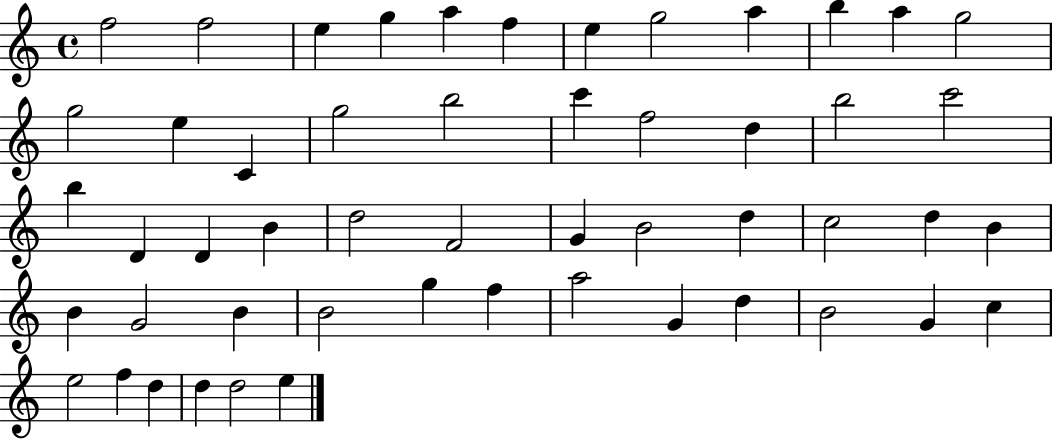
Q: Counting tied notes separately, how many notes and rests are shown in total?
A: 52